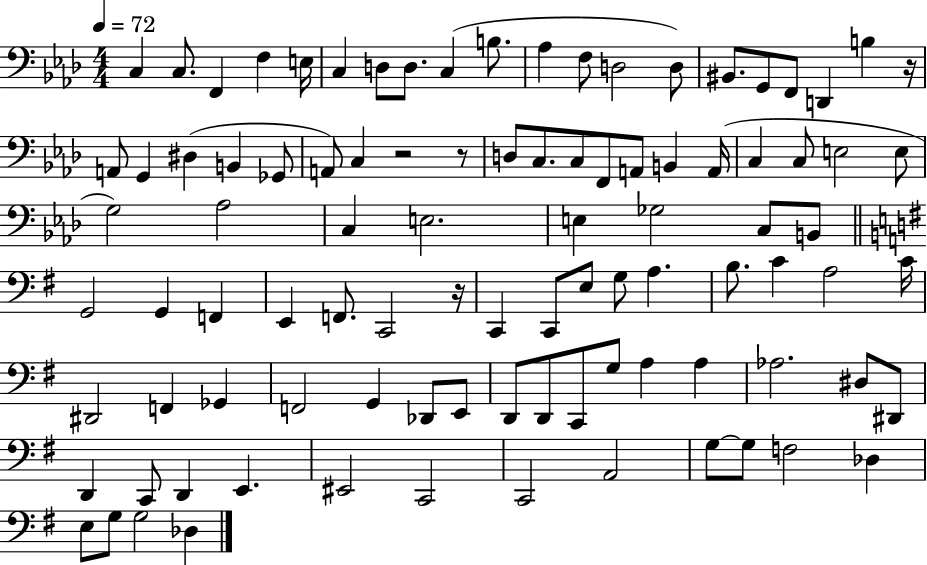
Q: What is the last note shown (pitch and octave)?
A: Db3